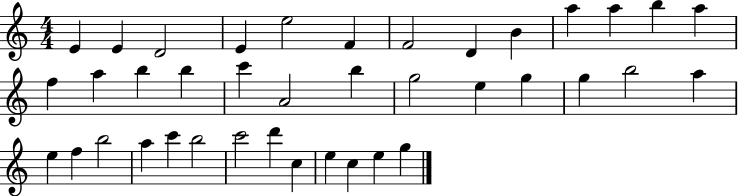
E4/q E4/q D4/h E4/q E5/h F4/q F4/h D4/q B4/q A5/q A5/q B5/q A5/q F5/q A5/q B5/q B5/q C6/q A4/h B5/q G5/h E5/q G5/q G5/q B5/h A5/q E5/q F5/q B5/h A5/q C6/q B5/h C6/h D6/q C5/q E5/q C5/q E5/q G5/q